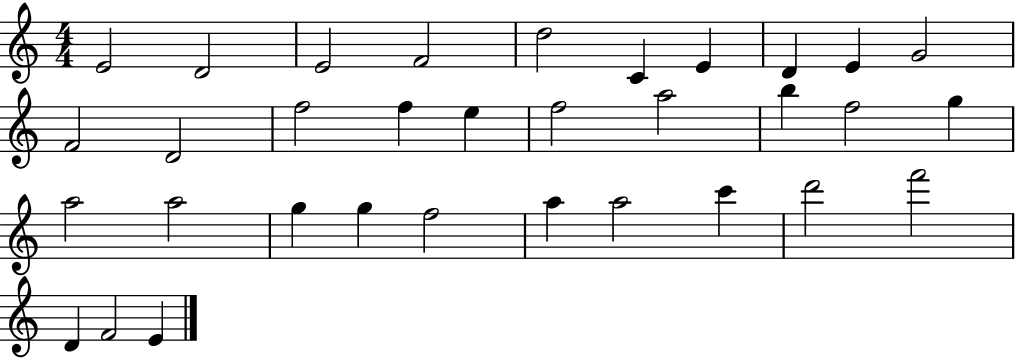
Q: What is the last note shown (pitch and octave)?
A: E4